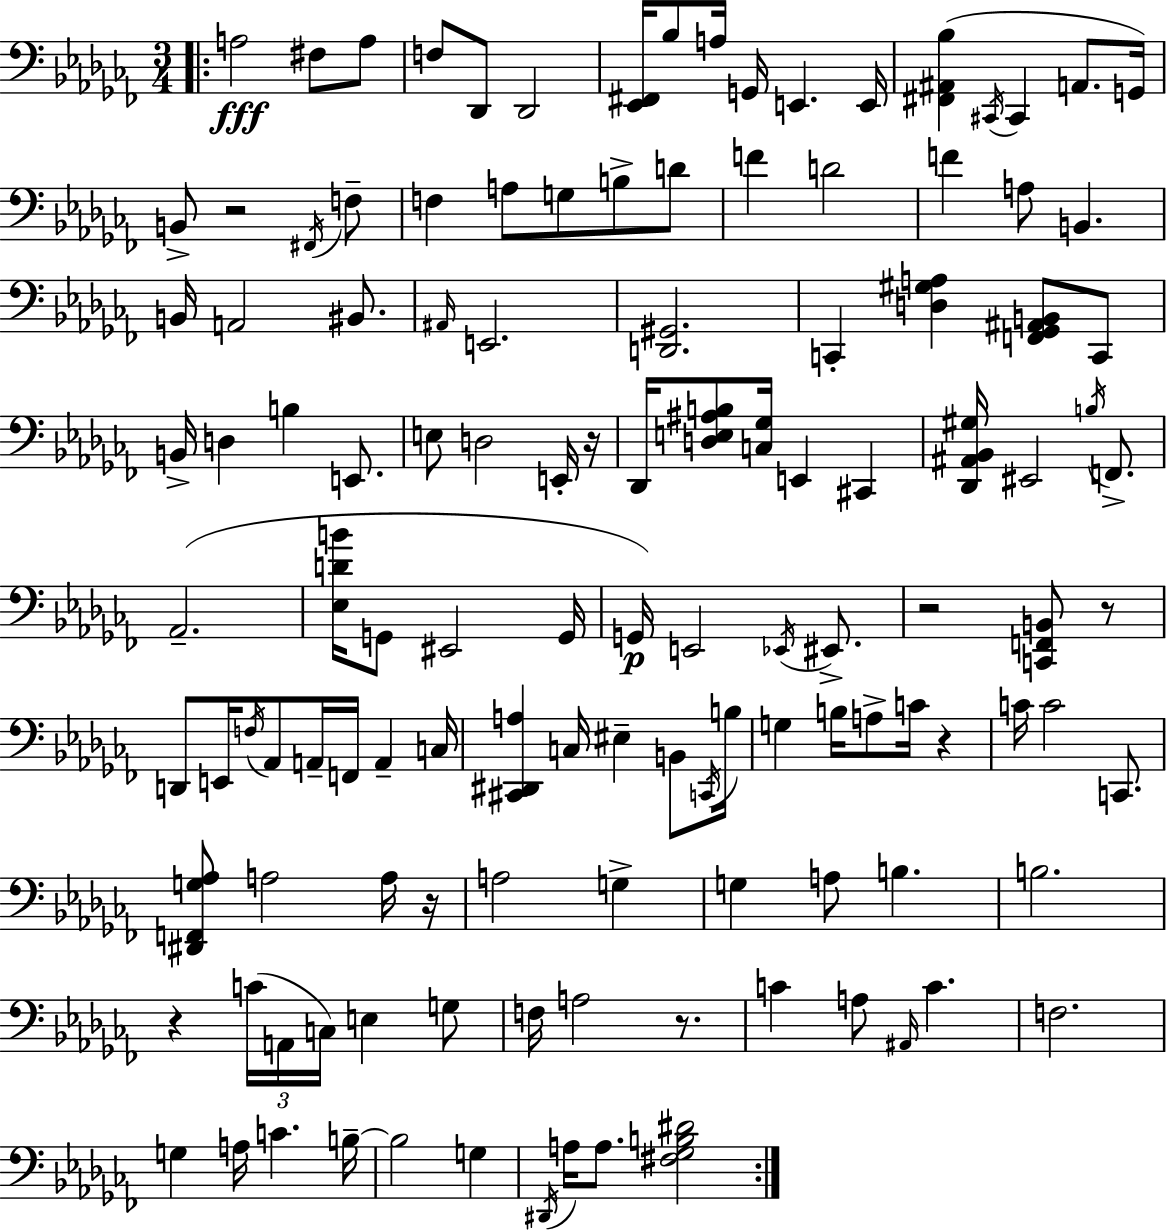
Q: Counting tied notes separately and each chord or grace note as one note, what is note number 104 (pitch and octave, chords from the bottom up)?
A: C4